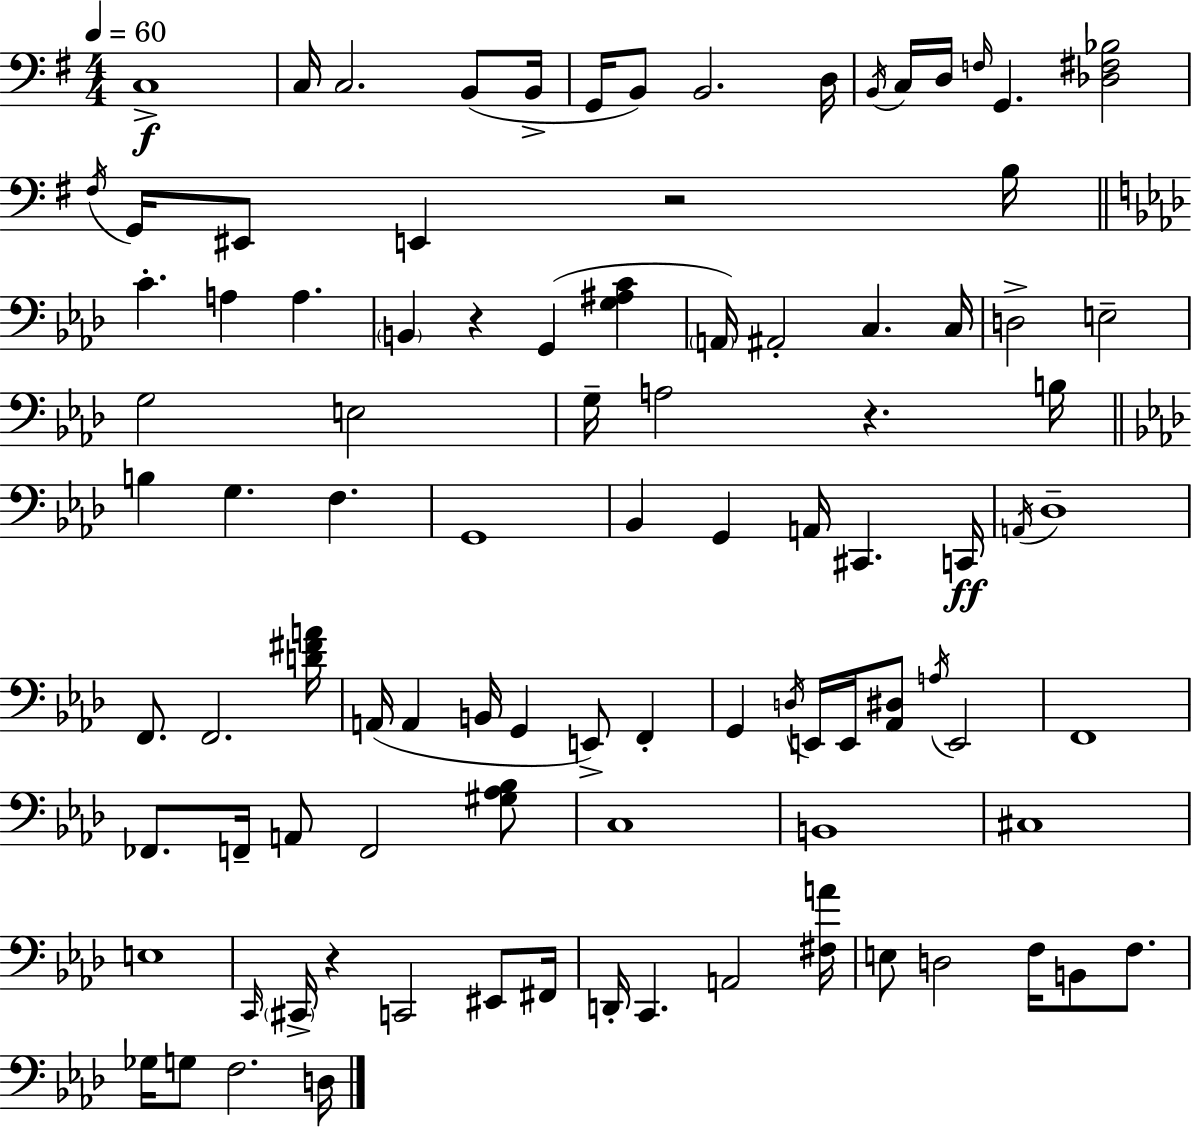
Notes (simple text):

C3/w C3/s C3/h. B2/e B2/s G2/s B2/e B2/h. D3/s {B2/s} C3/s D3/s {F3/s} G2/q. [Db3,F#3,Bb3]/h {F#3/s} G2/s E#2/e E2/q R/h B3/s C4/q. A3/q A3/q. B2/q R/q G2/q [G3,A#3,C4]/q A2/s A#2/h C3/q. C3/s D3/h E3/h G3/h E3/h G3/s A3/h R/q. B3/s B3/q G3/q. F3/q. G2/w Bb2/q G2/q A2/s C#2/q. C2/s {A2/s} Db3/w F2/e. F2/h. [D4,F#4,A4]/s A2/s A2/q B2/s G2/q E2/e F2/q G2/q {D3/s} E2/s E2/s [Ab2,D#3]/e {A3/s} E2/h F2/w Fb2/e. F2/s A2/e F2/h [G#3,Ab3,Bb3]/e C3/w B2/w C#3/w E3/w {C2/s} C#2/s R/q C2/h E#2/e F#2/s D2/s C2/q. A2/h [F#3,A4]/s E3/e D3/h F3/s B2/e F3/e. Gb3/s G3/e F3/h. D3/s